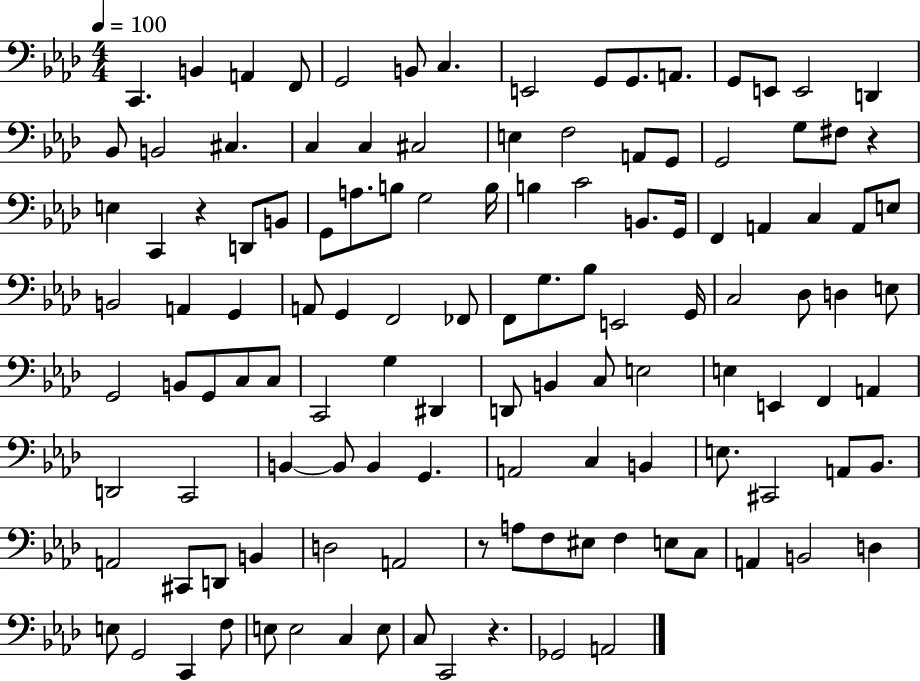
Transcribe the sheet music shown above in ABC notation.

X:1
T:
M:4/4
L:1/8
Q:1/4=100
K:Ab clef=bass
C,,3 =B,,2 =A,,2 F,, | G,,4 =B,, C,3 | =E,,4 G,, G,,3/2 =A,,3/2 | G,, =E,, =E,,4 =D,,2 |
B,, =B,,4 ^C,3 | C,2 C,2 ^C,4 | =E,2 F,4 =A,, G,, | G,,4 G, ^F, z2 |
=E,2 C,,2 z2 =D,, =B,, | G,, =A,3/2 =B, G,4 =B,/2 | =B,2 C4 =B,,3/2 G,,/2 | F,,2 =A,,2 C,2 =A,, =E, |
=B,,4 =A,,2 G,,2 | =A,, G,,2 F,,4 _F,, | F,, G,3/2 B, =E,,4 G,,/2 | C,4 D, =D,2 =E, |
G,,4 =B,, G,, C, C, | C,,4 G,2 ^D,,2 | =D,, =B,,2 C, =E,4 | =E,2 =E,,2 F,,2 =A,,2 |
=D,,4 C,,4 | =B,,2- =B,, =B,,2 G,,3 | =A,,4 C,2 =B,,2 | =E,3/2 ^C,,4 =A,, B,,3/2 |
=A,,4 ^C,, =D,, =B,,2 | =D,4 =A,,4 | z =A, F, ^E, F,2 =E, C, | =A,,2 =B,,4 =D,2 |
=E, G,,4 C,,2 F, | =E, =E,4 C,2 =E, | C, C,,4 z3 | _G,,4 =A,,4 |]